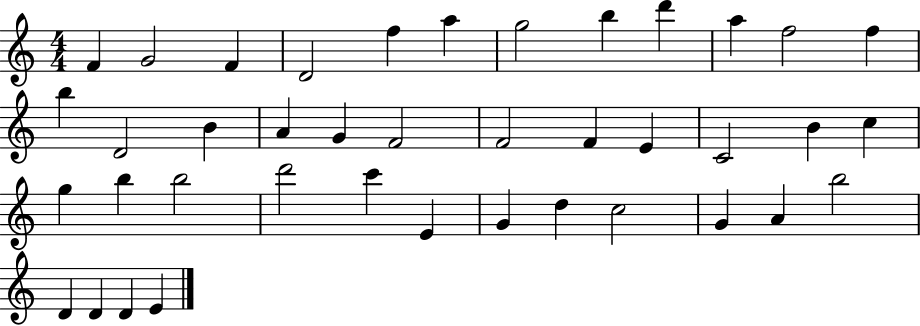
{
  \clef treble
  \numericTimeSignature
  \time 4/4
  \key c \major
  f'4 g'2 f'4 | d'2 f''4 a''4 | g''2 b''4 d'''4 | a''4 f''2 f''4 | \break b''4 d'2 b'4 | a'4 g'4 f'2 | f'2 f'4 e'4 | c'2 b'4 c''4 | \break g''4 b''4 b''2 | d'''2 c'''4 e'4 | g'4 d''4 c''2 | g'4 a'4 b''2 | \break d'4 d'4 d'4 e'4 | \bar "|."
}